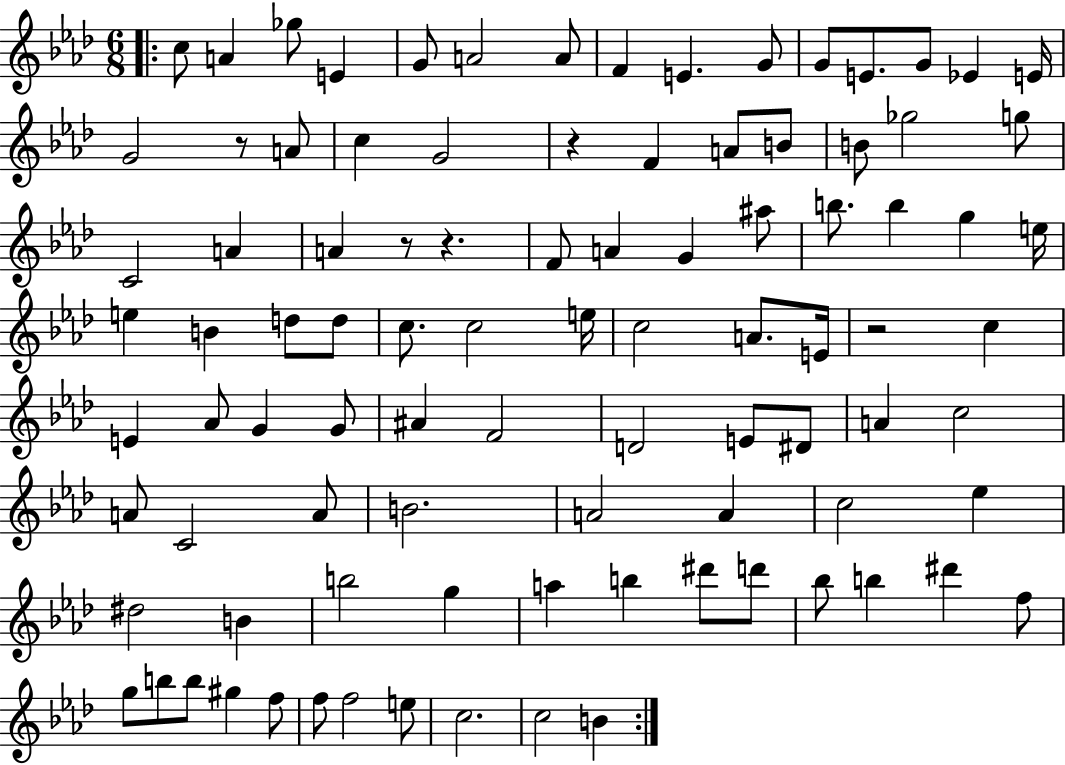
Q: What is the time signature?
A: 6/8